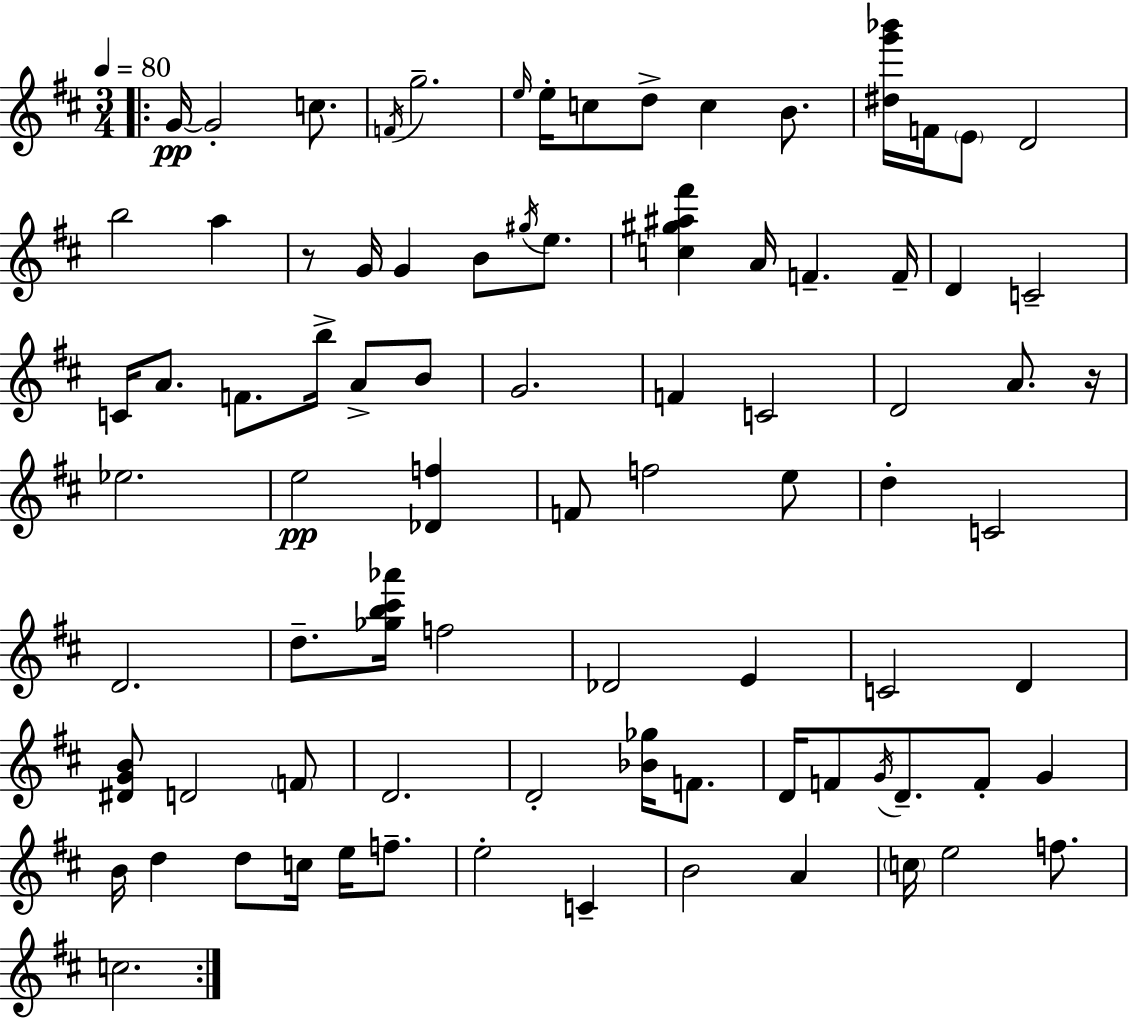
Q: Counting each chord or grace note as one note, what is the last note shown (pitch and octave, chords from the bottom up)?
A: C5